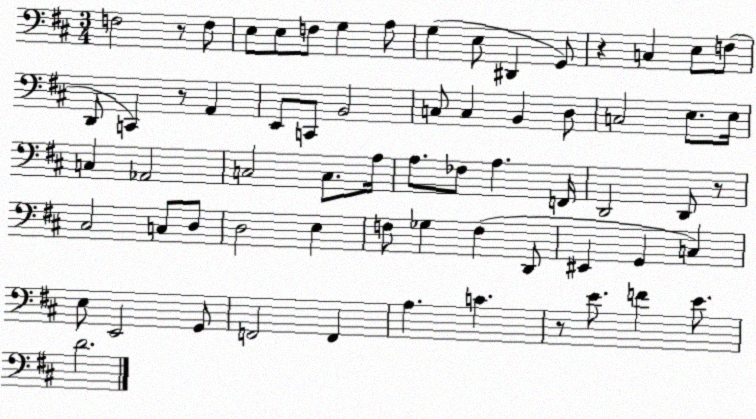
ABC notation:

X:1
T:
M:3/4
L:1/8
K:D clef=bass
=F,4 z =F, | E, E, =F, G,2 A, | (G,2 E, ^D,,2 G,,) | z2 =C,2 E, (=F, |
D,, =C,,2) z A,,2 | E,, =C,, B,,4 | =C, =C,2 B,,2 D, | =C,4 E,3/2 E,/2 |
=C,2 _A,,4 | =C,4 =C,3/2 A,/2 | A,3/2 _F, A,3 =F,,/2 | D,,4 D,, z |
C,4 =C, D, | D,4 E,2 | =F, _G,2 (=F,2 D,, | ^E,,2 G,,2 =C,2) |
E, E,,4 G,, | =F,,4 =F,,2 | A,3 =C3 | z E3/2 =F2 E3/2 |
D6 |]